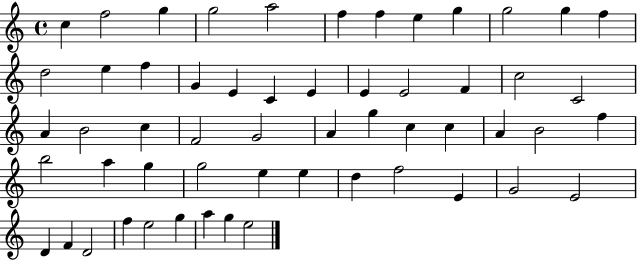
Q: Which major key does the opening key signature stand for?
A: C major